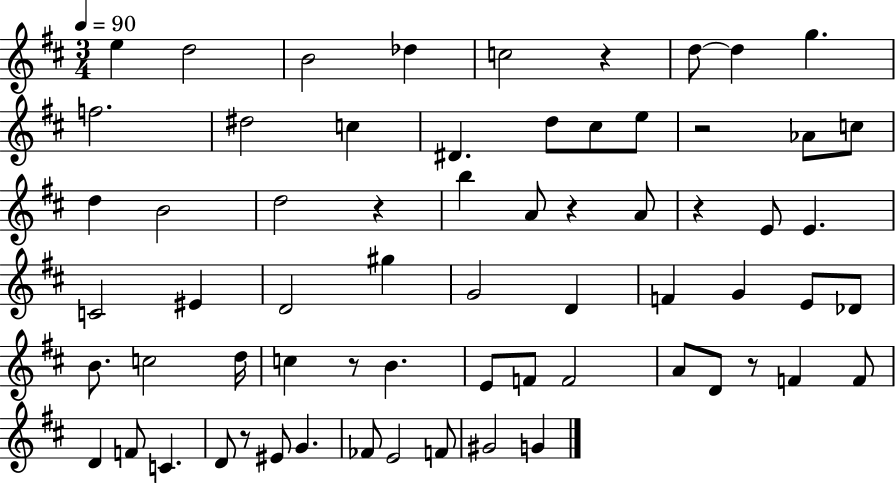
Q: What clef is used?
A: treble